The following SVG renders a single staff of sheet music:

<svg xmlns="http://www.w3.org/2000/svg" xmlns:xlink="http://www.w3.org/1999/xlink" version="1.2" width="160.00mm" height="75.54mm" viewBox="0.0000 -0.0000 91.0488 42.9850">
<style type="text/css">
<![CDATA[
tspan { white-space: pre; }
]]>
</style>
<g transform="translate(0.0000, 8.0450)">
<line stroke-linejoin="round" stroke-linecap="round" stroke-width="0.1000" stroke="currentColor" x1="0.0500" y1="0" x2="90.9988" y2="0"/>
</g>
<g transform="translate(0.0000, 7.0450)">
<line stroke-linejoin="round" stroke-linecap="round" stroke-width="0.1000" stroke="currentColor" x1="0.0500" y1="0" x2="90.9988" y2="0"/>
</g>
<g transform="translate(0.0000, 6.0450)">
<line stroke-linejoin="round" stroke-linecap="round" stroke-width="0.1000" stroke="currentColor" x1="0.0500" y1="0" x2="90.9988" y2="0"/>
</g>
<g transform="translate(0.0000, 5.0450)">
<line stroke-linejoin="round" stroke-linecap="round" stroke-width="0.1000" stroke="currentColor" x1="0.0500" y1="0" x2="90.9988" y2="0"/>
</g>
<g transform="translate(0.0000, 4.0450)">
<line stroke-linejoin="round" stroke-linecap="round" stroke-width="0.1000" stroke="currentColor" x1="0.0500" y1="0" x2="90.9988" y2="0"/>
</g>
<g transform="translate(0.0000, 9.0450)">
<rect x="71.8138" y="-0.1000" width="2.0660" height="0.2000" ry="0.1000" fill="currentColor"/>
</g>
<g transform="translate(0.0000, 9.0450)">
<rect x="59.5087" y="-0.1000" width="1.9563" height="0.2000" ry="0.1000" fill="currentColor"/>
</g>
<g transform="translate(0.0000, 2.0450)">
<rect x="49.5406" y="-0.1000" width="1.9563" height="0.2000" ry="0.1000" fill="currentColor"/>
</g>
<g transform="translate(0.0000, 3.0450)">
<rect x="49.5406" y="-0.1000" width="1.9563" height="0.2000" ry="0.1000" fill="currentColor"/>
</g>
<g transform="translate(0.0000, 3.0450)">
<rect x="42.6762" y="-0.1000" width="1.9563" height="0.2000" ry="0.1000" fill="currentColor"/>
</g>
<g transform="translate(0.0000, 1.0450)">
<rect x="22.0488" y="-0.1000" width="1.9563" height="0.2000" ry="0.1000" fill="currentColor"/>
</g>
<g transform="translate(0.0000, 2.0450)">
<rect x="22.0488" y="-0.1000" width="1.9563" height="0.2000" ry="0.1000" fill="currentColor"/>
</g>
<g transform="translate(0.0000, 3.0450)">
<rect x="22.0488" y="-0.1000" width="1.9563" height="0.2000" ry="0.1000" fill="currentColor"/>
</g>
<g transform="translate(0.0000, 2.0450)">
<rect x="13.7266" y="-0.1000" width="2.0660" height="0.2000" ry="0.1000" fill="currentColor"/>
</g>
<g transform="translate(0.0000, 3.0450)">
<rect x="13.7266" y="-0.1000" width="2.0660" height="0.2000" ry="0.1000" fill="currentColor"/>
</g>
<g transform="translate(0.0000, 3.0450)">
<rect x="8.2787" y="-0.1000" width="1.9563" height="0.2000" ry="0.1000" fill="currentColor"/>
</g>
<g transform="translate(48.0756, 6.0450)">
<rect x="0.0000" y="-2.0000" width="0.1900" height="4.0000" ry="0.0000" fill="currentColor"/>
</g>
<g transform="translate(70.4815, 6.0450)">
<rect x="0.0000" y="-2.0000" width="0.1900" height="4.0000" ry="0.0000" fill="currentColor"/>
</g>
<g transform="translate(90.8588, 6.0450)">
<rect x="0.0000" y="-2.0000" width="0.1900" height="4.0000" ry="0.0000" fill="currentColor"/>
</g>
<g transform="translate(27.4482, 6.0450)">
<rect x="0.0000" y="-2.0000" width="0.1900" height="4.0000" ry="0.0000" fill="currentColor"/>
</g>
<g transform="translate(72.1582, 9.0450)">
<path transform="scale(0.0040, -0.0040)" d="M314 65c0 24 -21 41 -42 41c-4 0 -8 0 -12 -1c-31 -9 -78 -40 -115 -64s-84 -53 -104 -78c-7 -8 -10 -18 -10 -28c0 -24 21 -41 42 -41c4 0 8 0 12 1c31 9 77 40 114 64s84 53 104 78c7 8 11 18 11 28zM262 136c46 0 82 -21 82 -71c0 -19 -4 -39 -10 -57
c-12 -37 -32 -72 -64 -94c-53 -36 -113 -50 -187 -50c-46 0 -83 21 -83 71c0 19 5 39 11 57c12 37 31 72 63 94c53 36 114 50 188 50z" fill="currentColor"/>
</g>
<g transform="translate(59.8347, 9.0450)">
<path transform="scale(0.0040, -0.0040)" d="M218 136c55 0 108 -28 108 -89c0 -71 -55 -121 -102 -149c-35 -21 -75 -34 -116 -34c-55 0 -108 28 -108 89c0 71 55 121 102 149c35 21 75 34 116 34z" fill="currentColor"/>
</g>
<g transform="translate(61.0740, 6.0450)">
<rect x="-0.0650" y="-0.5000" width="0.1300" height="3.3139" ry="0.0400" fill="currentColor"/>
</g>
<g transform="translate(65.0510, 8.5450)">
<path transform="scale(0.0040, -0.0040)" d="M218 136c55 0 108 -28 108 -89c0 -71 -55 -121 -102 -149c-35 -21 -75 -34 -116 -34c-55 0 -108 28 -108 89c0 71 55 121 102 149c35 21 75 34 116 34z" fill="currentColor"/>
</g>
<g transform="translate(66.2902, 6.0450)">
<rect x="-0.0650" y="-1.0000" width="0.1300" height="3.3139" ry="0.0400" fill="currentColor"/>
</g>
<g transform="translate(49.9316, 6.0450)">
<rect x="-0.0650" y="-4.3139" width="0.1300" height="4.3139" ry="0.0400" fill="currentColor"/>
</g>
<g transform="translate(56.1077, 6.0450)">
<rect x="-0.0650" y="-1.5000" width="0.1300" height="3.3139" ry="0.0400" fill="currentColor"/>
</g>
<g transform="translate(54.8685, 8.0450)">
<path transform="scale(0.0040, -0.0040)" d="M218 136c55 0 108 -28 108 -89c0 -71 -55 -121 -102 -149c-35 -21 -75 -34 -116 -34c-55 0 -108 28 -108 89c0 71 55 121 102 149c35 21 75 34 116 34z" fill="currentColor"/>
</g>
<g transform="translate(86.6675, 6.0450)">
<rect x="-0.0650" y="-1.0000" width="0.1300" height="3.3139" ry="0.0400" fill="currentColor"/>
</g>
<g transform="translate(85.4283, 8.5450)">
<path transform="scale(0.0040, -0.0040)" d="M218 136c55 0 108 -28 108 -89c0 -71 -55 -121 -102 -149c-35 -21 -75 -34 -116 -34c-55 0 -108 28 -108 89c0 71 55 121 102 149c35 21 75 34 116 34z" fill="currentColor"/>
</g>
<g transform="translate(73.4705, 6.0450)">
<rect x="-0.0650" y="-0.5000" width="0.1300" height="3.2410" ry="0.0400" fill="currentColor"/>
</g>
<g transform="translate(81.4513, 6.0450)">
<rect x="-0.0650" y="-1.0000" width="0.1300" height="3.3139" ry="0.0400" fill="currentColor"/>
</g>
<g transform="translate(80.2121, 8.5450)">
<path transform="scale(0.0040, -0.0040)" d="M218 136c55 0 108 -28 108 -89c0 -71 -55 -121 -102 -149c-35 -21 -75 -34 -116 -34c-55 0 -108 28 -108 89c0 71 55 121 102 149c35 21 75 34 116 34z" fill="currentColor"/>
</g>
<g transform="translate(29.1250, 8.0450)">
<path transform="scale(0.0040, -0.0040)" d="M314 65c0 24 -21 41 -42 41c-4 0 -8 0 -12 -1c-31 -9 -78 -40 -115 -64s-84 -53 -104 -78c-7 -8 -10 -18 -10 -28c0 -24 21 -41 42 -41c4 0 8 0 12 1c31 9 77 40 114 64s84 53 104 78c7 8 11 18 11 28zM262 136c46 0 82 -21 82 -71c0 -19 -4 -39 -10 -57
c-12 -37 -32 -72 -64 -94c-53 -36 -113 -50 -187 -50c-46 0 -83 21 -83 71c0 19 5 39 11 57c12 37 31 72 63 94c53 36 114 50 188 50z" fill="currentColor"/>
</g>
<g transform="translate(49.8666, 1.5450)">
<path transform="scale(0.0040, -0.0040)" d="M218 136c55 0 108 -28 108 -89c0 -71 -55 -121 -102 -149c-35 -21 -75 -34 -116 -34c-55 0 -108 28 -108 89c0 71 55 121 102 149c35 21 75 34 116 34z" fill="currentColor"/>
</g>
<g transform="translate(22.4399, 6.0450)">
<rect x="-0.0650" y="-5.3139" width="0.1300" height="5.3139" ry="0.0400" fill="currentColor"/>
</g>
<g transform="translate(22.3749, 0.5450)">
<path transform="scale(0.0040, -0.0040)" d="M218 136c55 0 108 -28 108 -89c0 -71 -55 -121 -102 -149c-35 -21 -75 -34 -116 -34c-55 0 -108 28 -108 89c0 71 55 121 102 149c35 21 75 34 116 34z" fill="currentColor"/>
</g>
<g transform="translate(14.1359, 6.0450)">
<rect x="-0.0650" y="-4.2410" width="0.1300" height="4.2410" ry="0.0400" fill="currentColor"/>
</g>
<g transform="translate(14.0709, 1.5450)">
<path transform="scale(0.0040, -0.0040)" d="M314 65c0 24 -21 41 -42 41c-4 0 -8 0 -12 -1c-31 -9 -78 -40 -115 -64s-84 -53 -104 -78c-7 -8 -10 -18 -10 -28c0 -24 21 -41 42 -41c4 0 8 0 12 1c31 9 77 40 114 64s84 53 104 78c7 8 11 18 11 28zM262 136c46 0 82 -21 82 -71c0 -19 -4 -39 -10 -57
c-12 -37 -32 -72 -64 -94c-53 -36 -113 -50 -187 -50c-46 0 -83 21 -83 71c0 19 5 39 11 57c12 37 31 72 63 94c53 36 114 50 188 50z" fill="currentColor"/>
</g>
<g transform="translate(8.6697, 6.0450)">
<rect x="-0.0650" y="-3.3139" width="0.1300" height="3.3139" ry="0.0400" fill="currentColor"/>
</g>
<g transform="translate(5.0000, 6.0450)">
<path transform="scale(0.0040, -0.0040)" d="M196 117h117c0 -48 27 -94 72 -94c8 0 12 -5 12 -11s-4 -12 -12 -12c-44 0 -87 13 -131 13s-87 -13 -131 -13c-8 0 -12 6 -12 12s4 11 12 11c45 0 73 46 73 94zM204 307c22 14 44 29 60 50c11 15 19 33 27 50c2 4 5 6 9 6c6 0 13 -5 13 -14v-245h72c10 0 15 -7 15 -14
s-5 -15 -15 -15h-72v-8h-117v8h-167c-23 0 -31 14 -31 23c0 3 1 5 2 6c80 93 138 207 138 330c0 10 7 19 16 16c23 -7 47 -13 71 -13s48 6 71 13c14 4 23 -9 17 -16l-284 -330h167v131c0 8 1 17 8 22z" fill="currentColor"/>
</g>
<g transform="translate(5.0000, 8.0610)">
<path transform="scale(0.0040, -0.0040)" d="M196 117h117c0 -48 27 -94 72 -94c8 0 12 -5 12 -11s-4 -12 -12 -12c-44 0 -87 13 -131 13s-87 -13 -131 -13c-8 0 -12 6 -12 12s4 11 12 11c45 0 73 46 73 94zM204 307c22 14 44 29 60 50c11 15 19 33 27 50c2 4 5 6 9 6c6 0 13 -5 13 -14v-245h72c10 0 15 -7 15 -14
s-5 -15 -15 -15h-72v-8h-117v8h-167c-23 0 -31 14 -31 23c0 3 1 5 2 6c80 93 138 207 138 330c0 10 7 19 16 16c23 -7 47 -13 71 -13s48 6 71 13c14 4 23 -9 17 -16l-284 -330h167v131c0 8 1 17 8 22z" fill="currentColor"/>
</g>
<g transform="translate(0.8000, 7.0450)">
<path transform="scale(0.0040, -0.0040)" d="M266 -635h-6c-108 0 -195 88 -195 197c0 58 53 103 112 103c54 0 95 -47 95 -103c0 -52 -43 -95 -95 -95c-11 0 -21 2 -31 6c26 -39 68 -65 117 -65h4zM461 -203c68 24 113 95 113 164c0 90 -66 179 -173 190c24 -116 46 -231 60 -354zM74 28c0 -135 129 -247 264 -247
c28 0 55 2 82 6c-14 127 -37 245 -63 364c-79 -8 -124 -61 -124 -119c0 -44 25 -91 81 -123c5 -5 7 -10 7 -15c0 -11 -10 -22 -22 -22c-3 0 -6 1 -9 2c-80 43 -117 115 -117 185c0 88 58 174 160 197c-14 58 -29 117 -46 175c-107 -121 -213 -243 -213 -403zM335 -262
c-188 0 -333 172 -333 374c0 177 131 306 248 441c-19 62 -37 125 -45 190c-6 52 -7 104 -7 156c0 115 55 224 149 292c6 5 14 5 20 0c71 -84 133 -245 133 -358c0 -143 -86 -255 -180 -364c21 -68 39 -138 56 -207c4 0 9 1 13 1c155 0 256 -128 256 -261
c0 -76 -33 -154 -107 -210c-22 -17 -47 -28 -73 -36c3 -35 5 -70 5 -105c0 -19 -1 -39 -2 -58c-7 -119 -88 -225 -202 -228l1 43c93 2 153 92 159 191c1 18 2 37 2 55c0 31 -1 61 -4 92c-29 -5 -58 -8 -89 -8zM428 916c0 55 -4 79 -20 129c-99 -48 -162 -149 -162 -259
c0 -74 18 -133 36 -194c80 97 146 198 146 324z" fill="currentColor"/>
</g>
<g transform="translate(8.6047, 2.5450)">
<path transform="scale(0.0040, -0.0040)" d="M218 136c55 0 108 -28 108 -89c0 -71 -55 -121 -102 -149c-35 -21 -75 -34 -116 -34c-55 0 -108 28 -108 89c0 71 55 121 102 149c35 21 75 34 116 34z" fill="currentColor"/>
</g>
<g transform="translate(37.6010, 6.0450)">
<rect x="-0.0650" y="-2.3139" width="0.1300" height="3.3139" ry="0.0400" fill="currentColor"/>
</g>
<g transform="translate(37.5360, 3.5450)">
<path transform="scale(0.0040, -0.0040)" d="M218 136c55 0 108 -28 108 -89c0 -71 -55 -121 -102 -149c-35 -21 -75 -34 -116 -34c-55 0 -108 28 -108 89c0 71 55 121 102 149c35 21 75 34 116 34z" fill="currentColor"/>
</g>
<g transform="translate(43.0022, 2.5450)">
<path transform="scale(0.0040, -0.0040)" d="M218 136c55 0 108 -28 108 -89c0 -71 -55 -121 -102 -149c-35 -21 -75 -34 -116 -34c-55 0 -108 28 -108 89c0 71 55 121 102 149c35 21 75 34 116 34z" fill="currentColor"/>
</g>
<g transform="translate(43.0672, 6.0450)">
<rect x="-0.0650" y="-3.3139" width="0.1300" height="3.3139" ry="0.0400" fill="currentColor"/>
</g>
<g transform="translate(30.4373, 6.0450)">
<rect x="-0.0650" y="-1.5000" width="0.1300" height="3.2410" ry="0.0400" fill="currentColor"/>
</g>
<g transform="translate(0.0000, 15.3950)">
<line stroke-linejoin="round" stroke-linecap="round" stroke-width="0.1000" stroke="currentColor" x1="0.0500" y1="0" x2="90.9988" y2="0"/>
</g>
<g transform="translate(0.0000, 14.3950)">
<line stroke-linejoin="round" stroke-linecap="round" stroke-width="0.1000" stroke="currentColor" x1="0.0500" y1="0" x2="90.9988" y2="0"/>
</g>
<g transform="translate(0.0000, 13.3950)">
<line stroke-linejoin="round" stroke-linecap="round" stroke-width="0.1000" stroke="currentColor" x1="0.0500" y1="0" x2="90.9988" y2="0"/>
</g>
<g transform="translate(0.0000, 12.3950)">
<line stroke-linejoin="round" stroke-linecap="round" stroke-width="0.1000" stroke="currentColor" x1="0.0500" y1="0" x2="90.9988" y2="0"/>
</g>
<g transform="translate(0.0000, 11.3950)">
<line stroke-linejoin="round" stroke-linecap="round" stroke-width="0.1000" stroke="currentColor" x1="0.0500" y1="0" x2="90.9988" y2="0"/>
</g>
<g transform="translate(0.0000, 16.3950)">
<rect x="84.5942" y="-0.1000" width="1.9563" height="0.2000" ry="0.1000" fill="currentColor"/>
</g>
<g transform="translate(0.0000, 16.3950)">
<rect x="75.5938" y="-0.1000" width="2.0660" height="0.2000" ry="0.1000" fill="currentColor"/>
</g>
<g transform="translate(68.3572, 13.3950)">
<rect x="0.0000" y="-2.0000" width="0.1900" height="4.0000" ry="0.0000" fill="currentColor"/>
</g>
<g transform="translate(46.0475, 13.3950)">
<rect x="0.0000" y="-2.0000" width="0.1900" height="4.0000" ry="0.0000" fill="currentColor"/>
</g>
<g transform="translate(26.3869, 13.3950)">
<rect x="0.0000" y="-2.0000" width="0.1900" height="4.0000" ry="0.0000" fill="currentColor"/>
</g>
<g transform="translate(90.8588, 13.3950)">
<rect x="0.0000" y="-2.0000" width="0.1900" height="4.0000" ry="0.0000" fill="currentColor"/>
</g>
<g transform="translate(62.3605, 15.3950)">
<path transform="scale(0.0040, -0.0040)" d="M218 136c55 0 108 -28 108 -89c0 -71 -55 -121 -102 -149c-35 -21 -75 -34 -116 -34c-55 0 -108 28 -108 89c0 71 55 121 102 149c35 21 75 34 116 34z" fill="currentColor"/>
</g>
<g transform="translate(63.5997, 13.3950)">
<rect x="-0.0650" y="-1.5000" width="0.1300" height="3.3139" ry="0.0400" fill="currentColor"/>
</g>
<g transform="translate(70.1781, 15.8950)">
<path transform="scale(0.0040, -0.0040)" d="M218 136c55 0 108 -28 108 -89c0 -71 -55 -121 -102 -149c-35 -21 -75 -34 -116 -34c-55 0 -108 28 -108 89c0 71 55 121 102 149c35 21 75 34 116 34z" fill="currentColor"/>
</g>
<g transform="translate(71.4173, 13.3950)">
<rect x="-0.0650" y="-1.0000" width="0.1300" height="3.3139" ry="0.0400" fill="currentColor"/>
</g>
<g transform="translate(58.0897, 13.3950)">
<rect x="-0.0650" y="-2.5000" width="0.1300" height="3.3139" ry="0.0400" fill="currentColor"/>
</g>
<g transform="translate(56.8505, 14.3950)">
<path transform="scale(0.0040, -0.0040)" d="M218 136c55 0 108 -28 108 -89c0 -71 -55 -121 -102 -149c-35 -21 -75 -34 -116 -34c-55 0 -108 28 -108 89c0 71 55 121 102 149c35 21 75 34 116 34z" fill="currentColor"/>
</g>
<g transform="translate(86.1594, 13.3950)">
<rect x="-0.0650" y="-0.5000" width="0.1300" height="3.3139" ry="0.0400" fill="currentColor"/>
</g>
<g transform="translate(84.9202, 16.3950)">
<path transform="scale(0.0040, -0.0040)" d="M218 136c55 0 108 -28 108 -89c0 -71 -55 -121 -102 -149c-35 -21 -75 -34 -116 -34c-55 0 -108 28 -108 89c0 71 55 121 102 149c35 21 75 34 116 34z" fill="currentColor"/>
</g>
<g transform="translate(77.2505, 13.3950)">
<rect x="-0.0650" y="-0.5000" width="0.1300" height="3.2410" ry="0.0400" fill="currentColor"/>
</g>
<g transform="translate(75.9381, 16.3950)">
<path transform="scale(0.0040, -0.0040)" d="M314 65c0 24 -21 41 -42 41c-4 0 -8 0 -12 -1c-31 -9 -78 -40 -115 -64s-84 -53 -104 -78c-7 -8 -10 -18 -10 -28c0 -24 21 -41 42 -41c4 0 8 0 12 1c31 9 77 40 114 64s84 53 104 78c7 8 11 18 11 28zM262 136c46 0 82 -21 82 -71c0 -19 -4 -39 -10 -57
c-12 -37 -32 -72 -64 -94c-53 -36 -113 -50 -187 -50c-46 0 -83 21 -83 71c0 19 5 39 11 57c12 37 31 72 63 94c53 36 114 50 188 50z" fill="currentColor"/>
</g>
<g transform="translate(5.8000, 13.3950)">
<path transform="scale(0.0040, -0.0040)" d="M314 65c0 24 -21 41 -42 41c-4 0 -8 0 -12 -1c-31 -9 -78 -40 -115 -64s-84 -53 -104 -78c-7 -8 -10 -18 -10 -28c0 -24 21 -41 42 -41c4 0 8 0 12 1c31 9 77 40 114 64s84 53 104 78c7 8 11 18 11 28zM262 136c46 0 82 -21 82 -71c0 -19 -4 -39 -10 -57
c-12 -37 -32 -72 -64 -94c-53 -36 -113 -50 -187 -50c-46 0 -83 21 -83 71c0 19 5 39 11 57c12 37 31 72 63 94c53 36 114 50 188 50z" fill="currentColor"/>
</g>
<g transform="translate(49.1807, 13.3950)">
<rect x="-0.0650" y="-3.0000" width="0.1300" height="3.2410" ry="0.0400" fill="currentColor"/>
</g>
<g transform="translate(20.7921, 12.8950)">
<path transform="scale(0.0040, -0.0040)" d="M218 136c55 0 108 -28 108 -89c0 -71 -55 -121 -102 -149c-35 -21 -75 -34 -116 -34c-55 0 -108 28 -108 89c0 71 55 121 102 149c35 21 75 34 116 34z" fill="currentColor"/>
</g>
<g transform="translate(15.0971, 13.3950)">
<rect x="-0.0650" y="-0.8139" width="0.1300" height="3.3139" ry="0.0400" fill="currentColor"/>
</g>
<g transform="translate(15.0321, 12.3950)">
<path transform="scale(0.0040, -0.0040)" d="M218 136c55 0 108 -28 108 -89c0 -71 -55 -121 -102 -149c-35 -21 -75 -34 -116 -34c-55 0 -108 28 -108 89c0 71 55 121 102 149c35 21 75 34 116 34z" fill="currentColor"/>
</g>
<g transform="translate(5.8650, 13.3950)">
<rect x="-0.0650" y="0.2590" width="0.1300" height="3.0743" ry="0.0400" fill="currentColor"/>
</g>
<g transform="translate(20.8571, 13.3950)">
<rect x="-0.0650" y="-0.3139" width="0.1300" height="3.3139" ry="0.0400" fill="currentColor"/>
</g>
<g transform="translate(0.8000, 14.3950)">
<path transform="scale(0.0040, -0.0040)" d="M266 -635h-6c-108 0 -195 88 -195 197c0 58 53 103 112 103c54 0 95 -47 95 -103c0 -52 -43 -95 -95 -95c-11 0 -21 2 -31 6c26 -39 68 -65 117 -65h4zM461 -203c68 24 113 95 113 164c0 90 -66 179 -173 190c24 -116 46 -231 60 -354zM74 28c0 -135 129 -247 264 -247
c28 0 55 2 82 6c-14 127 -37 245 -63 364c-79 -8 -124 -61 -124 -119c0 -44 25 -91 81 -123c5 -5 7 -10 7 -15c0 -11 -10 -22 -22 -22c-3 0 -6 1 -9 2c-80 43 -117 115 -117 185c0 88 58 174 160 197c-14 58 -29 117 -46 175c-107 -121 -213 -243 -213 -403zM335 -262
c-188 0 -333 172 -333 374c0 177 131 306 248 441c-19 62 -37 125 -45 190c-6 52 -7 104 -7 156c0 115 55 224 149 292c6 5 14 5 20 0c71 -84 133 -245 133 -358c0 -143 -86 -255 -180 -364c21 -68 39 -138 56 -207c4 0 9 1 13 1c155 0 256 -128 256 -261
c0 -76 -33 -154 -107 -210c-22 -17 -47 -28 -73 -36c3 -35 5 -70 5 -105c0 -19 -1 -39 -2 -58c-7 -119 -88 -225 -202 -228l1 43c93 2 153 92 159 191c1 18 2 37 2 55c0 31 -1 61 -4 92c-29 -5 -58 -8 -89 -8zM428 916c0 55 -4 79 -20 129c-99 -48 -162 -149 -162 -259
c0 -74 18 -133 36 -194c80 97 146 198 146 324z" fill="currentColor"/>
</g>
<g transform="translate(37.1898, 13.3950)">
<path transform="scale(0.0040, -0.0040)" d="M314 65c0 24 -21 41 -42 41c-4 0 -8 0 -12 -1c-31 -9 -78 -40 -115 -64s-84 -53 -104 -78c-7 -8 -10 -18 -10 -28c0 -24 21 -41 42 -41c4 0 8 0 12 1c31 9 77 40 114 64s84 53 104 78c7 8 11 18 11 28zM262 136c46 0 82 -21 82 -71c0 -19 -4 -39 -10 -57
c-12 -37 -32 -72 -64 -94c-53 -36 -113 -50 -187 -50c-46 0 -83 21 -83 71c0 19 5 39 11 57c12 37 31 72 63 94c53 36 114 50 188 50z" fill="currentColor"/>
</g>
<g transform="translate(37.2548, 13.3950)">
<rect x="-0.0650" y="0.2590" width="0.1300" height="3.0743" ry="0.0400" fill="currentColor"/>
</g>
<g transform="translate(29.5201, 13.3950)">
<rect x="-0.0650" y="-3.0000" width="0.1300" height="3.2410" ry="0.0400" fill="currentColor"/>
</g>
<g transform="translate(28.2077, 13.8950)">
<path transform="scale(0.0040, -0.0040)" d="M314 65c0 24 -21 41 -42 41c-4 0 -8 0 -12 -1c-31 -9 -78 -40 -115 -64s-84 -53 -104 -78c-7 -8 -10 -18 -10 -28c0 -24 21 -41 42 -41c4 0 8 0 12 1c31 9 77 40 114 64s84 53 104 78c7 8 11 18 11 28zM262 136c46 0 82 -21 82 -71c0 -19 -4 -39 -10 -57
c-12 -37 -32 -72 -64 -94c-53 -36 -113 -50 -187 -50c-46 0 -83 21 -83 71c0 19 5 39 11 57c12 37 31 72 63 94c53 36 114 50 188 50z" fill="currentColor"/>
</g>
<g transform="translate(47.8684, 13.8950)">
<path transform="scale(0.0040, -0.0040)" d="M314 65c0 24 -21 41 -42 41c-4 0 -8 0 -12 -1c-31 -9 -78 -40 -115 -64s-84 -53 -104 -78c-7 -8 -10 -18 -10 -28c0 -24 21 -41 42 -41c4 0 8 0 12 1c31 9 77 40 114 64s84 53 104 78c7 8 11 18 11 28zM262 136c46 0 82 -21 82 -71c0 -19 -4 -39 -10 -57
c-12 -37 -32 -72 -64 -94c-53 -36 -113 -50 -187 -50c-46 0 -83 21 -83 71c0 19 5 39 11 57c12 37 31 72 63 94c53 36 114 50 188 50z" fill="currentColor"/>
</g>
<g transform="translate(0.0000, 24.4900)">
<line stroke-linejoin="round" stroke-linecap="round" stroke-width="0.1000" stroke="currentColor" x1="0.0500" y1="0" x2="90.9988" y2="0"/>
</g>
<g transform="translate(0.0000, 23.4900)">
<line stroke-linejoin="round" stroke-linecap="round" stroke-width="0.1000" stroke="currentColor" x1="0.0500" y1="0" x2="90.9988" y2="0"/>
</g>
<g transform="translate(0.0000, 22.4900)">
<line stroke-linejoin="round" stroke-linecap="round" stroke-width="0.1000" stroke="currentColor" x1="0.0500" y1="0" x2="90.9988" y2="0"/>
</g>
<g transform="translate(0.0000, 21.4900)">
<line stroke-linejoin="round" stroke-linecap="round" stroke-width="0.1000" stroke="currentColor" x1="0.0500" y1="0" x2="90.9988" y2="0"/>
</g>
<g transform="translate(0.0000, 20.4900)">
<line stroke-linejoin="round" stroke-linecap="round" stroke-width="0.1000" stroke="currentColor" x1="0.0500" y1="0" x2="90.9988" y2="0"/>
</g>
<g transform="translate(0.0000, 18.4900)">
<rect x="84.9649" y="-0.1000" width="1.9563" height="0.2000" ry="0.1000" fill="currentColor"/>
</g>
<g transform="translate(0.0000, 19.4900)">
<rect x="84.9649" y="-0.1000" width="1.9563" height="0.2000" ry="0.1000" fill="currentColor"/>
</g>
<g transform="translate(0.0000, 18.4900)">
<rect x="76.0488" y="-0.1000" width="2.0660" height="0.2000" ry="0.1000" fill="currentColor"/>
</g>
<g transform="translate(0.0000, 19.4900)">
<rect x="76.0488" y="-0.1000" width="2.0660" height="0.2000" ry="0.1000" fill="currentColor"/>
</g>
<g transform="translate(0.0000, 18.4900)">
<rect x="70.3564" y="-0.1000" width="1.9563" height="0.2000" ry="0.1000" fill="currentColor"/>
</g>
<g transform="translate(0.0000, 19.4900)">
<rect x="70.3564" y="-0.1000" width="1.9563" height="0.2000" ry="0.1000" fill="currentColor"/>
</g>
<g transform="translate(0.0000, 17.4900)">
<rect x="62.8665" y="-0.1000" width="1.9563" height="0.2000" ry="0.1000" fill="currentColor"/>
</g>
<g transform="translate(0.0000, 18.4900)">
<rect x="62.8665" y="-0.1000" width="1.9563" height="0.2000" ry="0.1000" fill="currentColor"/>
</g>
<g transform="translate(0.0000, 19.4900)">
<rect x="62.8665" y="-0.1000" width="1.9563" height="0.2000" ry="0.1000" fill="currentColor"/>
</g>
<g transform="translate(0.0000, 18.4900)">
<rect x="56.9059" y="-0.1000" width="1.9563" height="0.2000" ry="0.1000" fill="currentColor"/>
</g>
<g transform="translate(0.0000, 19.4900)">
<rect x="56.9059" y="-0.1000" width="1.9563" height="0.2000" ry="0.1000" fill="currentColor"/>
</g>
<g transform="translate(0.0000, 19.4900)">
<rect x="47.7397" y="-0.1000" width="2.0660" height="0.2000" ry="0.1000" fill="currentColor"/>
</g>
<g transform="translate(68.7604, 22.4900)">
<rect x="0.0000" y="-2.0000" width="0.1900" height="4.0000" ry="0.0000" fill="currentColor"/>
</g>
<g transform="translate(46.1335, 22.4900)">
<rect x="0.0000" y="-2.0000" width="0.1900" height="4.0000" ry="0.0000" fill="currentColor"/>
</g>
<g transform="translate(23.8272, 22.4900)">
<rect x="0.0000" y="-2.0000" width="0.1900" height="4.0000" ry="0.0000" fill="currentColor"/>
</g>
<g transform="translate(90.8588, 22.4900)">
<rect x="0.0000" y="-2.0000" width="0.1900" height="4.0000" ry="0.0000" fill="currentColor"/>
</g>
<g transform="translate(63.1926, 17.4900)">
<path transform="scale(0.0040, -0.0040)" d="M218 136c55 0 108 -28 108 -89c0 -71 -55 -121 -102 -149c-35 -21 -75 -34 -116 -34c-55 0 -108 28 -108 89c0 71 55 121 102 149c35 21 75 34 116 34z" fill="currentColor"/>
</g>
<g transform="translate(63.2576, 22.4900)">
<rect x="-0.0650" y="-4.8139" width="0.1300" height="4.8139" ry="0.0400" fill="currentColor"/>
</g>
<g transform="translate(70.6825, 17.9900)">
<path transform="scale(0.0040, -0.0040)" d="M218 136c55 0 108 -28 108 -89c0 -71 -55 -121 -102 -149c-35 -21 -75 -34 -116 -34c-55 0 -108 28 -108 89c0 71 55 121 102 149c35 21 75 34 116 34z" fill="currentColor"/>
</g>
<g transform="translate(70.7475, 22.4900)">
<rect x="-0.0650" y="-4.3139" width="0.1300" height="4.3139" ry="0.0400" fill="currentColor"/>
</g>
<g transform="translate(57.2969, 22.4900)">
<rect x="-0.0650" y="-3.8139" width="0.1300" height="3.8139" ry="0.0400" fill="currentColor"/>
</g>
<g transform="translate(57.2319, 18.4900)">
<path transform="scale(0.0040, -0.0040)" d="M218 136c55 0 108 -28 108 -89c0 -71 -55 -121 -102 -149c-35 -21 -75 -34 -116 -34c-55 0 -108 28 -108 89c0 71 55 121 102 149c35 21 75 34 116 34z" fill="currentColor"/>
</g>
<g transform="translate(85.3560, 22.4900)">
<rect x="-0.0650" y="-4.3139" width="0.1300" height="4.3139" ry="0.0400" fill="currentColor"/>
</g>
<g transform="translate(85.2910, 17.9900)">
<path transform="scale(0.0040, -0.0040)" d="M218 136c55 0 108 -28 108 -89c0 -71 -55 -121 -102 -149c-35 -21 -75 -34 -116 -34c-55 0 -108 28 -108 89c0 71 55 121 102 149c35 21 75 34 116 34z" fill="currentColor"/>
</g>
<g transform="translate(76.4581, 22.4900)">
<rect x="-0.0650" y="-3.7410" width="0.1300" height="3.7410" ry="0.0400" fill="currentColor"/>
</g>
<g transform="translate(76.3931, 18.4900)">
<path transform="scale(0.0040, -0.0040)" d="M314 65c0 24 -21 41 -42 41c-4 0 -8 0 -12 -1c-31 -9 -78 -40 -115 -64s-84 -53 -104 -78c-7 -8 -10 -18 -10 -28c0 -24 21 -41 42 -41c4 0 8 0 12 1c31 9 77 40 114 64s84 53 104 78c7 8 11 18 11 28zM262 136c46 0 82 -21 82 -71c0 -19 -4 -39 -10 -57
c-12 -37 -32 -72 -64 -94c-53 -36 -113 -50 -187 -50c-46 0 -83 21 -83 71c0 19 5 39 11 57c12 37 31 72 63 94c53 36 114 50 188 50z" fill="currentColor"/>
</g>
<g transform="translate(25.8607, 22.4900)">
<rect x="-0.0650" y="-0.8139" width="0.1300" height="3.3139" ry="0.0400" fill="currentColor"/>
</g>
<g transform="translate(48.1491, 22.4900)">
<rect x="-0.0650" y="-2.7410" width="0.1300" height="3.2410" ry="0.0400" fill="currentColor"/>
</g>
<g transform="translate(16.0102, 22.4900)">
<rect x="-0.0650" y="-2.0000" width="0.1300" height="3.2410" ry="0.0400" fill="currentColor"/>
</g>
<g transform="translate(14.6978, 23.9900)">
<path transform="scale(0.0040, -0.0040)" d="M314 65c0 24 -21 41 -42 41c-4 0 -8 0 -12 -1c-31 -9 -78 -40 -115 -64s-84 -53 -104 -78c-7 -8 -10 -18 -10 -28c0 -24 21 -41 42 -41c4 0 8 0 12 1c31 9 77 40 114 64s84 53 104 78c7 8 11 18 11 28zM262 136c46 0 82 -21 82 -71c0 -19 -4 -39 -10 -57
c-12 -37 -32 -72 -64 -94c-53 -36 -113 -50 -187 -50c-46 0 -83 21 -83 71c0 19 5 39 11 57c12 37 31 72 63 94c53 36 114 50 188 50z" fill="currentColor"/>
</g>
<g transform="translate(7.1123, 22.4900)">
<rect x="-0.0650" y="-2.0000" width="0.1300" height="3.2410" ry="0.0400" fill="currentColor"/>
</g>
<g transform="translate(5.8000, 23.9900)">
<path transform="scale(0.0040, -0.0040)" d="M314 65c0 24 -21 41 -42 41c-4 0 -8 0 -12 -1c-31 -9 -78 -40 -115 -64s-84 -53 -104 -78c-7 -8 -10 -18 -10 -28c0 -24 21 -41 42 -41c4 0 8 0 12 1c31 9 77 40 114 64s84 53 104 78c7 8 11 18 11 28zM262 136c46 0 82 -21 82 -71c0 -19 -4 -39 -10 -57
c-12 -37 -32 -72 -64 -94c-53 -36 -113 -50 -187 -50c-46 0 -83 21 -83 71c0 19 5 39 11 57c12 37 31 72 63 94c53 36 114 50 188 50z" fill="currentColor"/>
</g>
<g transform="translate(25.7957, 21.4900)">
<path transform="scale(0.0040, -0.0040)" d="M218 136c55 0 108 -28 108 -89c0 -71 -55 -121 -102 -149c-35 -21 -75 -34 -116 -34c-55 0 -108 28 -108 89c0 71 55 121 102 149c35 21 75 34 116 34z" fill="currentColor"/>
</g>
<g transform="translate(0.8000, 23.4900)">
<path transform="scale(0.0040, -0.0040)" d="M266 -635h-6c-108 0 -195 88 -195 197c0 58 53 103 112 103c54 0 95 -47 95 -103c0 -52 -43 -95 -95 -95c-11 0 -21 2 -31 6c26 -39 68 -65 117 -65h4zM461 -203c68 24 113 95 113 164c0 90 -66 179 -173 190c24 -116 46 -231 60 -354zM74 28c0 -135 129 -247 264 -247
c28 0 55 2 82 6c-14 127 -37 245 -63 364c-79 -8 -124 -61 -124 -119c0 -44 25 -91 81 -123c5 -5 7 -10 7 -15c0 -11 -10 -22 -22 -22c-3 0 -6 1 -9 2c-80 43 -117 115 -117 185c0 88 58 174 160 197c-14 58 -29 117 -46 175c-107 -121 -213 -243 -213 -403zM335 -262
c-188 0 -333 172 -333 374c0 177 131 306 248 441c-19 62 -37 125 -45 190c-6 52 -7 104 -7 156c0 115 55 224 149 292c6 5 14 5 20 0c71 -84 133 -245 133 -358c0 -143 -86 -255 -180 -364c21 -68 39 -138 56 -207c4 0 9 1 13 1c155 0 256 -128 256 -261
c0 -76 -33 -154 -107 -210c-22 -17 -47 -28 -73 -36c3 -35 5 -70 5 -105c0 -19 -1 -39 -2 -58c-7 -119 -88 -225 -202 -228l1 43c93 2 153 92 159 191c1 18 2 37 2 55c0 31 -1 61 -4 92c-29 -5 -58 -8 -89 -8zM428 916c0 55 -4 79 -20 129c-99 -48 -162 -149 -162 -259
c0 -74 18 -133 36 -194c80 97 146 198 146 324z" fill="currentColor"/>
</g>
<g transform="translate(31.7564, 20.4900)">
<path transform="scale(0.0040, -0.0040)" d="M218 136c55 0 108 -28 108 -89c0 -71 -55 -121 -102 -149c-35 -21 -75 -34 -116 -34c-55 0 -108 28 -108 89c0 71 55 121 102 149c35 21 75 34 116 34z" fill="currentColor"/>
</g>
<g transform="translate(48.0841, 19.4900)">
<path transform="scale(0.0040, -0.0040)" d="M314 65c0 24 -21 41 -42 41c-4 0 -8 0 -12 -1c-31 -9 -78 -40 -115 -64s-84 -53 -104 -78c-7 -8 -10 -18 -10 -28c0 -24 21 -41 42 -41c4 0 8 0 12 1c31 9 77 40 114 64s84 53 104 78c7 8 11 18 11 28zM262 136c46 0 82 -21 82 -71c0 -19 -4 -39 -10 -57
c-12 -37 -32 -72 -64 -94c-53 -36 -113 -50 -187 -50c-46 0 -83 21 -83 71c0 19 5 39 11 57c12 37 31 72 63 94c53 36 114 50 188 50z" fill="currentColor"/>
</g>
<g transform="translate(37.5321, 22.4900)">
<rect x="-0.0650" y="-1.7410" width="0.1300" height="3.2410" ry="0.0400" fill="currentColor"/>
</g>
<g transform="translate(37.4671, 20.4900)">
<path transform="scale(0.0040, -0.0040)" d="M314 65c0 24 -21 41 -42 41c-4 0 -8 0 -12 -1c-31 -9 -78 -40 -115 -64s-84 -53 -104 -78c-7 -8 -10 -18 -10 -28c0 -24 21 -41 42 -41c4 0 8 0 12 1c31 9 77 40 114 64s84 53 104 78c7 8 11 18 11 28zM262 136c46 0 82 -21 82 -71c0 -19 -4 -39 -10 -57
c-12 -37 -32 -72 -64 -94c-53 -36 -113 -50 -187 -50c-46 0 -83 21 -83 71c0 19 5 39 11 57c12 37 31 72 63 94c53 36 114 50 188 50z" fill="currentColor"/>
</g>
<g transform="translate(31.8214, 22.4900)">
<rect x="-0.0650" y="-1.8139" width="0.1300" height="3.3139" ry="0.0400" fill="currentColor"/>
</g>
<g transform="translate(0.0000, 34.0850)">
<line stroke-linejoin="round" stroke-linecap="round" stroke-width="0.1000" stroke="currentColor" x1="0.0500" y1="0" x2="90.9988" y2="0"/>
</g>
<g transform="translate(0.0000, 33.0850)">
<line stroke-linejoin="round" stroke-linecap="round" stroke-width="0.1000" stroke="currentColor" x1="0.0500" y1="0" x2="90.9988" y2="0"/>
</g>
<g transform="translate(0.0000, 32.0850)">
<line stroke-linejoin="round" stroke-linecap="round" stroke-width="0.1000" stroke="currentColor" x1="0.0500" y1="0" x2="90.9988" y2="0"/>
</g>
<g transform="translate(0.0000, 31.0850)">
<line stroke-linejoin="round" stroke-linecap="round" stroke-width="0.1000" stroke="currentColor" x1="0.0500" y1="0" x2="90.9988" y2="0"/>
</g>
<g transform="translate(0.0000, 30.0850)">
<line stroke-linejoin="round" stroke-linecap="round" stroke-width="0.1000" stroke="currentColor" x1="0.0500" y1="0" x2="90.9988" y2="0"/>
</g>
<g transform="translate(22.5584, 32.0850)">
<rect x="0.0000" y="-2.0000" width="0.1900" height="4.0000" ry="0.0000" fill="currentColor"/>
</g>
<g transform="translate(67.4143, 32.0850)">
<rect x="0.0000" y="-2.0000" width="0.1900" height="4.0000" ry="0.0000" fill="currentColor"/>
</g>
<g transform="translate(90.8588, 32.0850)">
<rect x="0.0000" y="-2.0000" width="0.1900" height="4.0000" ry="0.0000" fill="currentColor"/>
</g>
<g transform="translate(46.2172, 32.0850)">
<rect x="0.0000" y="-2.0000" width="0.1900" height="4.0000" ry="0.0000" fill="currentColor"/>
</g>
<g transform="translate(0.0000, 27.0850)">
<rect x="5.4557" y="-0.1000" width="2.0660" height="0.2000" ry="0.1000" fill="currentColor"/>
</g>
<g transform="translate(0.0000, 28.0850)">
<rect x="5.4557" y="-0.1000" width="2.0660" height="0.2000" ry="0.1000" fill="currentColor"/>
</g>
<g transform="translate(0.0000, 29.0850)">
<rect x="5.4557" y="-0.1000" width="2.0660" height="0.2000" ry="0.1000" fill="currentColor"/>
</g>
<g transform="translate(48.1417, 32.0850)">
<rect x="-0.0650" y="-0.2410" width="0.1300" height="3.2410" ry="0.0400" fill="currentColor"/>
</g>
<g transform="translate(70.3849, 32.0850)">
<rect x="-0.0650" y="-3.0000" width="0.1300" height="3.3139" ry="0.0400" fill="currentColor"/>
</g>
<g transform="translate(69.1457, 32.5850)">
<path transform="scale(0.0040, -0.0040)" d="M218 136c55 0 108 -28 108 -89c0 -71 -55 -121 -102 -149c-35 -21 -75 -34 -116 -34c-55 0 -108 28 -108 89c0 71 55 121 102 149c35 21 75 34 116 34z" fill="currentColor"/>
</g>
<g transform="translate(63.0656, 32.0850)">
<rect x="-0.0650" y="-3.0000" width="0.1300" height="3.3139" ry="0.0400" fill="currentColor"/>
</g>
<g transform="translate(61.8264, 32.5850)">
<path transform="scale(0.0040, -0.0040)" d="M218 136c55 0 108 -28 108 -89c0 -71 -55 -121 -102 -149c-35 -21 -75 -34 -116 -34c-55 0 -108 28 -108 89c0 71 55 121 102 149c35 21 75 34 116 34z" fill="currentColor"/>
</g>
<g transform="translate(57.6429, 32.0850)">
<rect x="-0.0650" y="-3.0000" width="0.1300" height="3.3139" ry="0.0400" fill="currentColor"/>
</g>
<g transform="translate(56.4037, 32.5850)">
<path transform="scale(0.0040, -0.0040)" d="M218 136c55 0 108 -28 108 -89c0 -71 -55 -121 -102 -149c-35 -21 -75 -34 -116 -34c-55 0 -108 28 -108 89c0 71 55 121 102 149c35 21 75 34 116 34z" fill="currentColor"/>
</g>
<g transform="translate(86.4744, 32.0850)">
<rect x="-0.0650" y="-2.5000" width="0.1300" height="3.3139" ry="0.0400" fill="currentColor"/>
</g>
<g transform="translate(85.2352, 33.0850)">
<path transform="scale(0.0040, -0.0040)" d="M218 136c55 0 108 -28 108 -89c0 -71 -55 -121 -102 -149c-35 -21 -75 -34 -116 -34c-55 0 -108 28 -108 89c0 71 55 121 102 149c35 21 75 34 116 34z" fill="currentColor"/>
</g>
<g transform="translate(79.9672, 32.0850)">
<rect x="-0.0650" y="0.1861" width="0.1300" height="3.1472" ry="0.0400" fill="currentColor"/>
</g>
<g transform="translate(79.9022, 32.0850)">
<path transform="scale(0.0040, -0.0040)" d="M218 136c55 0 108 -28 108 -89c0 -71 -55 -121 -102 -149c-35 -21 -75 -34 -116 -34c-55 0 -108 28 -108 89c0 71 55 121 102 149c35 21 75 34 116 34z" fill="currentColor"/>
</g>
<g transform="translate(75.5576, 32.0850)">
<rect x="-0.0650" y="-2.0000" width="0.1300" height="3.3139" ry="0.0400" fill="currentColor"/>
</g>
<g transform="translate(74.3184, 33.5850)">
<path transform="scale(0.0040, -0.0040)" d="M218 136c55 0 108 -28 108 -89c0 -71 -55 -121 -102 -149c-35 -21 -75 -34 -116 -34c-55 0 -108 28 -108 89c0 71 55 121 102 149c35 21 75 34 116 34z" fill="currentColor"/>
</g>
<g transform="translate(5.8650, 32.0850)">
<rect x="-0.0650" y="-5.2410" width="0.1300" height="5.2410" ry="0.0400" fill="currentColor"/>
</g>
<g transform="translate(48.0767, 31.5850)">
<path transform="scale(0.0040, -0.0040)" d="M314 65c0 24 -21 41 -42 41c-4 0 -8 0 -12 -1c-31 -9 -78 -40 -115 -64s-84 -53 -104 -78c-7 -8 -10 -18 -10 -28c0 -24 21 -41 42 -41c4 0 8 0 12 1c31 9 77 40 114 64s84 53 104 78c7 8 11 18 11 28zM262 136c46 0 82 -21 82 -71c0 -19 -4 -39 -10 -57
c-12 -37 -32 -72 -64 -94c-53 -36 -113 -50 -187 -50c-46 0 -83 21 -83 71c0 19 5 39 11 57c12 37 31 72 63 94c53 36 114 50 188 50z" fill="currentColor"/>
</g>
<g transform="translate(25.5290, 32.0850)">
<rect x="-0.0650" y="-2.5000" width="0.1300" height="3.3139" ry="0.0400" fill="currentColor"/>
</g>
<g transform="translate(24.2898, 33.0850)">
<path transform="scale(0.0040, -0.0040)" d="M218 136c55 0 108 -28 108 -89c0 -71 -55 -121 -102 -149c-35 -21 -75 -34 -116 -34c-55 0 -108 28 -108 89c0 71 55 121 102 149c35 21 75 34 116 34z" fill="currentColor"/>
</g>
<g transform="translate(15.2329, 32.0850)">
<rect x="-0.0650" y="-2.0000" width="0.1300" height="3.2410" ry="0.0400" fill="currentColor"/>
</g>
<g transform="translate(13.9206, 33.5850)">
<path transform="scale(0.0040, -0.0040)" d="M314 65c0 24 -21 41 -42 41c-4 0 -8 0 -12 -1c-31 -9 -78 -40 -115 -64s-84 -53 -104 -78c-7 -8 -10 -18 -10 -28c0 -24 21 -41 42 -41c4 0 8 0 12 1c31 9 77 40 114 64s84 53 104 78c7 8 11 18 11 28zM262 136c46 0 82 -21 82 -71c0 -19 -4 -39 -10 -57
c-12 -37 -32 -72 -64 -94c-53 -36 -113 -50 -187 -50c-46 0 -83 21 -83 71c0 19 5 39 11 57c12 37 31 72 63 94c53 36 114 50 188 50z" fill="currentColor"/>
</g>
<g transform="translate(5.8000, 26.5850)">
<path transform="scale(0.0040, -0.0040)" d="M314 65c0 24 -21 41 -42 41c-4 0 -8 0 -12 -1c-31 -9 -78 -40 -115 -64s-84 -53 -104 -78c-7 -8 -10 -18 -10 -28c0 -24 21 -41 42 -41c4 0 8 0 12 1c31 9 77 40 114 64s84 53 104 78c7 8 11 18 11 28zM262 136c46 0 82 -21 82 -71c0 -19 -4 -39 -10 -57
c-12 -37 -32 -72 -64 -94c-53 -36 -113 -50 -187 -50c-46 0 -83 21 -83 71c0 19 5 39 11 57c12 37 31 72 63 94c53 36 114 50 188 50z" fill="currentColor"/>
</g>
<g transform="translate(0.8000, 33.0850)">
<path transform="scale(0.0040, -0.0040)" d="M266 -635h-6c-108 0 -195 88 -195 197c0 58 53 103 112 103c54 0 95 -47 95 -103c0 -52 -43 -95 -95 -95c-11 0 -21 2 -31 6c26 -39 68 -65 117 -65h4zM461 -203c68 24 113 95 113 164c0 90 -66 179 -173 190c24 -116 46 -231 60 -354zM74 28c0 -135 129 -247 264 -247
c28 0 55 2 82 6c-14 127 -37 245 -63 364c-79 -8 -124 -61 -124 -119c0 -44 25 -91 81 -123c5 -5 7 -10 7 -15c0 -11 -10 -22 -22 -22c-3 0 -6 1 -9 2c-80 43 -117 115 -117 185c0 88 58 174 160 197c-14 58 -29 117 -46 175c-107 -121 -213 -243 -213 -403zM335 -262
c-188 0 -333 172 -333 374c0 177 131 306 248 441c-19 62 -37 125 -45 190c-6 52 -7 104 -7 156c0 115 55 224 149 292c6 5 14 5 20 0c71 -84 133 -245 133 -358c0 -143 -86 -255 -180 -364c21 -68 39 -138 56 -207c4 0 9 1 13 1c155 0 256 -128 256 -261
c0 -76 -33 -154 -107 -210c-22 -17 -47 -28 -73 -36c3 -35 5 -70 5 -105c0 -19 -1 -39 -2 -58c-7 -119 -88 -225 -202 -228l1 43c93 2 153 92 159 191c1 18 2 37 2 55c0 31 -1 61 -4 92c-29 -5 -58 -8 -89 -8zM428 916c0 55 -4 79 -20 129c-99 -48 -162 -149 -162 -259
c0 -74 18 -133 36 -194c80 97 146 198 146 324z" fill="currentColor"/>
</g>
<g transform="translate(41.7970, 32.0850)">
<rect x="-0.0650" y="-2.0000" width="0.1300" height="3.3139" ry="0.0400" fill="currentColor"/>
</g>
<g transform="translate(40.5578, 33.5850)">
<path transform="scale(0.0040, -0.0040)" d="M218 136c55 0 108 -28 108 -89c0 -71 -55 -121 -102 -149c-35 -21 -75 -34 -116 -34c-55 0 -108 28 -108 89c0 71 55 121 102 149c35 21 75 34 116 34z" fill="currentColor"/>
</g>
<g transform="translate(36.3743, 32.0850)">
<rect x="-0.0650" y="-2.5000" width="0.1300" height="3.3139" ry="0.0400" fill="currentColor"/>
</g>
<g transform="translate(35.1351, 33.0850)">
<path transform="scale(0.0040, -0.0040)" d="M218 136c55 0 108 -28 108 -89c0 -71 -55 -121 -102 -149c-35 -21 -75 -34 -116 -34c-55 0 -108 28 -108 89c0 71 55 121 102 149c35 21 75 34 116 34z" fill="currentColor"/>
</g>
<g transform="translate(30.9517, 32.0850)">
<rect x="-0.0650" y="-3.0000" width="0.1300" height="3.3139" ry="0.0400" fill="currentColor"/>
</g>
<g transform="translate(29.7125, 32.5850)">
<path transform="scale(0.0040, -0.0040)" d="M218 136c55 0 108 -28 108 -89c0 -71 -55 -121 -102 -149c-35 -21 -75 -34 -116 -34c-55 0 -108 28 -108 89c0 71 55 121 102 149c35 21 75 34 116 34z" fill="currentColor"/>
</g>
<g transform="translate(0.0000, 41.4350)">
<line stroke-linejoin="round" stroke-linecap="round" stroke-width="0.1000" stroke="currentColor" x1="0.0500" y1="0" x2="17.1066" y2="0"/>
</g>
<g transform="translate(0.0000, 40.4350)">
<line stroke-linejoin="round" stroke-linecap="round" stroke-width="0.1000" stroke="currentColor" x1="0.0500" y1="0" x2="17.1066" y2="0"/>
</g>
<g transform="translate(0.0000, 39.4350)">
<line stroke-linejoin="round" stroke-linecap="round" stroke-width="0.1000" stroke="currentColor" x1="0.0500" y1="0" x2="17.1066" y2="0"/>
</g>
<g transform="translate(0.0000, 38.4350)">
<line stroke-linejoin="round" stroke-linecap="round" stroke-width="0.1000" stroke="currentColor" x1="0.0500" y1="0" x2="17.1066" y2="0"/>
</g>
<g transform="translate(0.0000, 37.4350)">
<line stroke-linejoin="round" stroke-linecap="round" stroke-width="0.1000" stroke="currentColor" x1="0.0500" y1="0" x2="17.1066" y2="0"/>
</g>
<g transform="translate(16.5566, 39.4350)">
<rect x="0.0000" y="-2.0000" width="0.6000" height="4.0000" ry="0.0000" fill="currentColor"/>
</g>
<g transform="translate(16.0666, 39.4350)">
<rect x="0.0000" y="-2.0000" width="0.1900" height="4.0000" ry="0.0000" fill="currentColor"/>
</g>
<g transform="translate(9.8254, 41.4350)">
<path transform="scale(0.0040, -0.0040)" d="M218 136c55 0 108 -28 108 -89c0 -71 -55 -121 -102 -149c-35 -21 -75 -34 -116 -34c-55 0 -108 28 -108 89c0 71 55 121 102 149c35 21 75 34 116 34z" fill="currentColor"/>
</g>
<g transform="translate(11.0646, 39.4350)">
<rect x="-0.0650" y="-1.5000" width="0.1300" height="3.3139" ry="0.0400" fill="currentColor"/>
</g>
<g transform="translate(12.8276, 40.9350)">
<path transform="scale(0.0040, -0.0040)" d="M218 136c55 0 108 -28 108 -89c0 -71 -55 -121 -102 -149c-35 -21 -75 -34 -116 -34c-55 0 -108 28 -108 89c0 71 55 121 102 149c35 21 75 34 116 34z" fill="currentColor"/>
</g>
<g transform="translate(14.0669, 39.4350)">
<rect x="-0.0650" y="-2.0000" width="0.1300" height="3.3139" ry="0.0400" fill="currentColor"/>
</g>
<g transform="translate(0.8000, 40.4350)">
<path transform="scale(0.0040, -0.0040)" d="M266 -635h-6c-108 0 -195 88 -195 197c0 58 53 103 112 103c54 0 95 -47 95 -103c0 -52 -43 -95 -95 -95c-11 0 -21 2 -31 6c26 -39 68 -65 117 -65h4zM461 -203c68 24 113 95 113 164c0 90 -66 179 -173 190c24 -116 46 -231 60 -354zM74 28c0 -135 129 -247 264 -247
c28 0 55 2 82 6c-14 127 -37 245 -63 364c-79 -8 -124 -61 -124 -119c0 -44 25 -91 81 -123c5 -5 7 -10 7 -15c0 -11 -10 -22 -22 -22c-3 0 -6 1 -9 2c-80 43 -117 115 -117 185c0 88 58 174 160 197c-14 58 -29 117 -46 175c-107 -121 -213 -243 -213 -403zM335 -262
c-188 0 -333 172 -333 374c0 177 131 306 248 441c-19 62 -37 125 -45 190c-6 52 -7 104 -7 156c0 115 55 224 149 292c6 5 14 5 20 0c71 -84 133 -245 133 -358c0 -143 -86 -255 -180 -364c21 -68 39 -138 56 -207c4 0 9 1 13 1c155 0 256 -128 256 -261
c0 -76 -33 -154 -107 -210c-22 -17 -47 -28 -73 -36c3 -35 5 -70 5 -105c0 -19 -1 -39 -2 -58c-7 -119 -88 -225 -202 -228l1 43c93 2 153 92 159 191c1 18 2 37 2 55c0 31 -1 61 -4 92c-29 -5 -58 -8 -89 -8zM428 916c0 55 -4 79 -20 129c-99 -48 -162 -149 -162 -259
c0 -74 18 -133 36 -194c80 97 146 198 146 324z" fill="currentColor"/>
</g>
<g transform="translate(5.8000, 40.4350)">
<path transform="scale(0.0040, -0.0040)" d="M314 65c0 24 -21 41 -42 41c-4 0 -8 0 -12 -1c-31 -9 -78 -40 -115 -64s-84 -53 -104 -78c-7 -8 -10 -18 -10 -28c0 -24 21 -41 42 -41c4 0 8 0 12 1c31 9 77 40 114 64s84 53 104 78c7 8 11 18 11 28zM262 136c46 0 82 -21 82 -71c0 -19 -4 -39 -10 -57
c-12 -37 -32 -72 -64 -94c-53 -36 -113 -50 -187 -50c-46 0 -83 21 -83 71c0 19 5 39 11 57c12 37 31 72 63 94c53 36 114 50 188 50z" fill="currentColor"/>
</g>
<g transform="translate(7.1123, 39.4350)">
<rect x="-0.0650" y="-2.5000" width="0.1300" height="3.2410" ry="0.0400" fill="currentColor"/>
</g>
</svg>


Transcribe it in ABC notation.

X:1
T:
M:4/4
L:1/8
K:C
b2 d'4 f'2 | E4 g2 b2 | d'2 E2 C2 D2 | C4 D2 D2 |
B4 d2 c2 | A4 B4 | A4 G2 E2 | D2 C4 C2 |
F4 F4 | d2 f2 f4 | a4 c'2 e'2 | d'2 c'4 d'2 |
f'4 F4 | G2 A2 G2 F2 | c4 A2 A2 | A2 F2 B2 G2 |
G4 E2 F2 |]